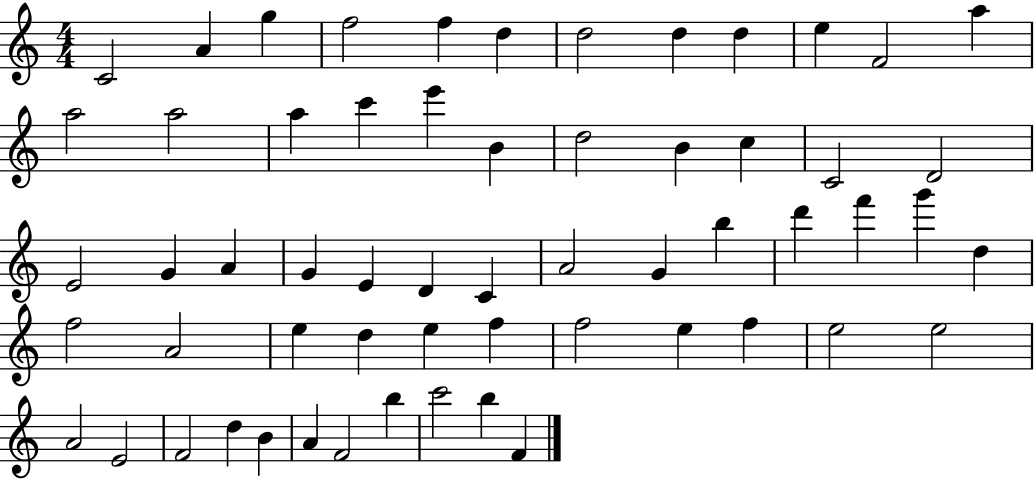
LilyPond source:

{
  \clef treble
  \numericTimeSignature
  \time 4/4
  \key c \major
  c'2 a'4 g''4 | f''2 f''4 d''4 | d''2 d''4 d''4 | e''4 f'2 a''4 | \break a''2 a''2 | a''4 c'''4 e'''4 b'4 | d''2 b'4 c''4 | c'2 d'2 | \break e'2 g'4 a'4 | g'4 e'4 d'4 c'4 | a'2 g'4 b''4 | d'''4 f'''4 g'''4 d''4 | \break f''2 a'2 | e''4 d''4 e''4 f''4 | f''2 e''4 f''4 | e''2 e''2 | \break a'2 e'2 | f'2 d''4 b'4 | a'4 f'2 b''4 | c'''2 b''4 f'4 | \break \bar "|."
}